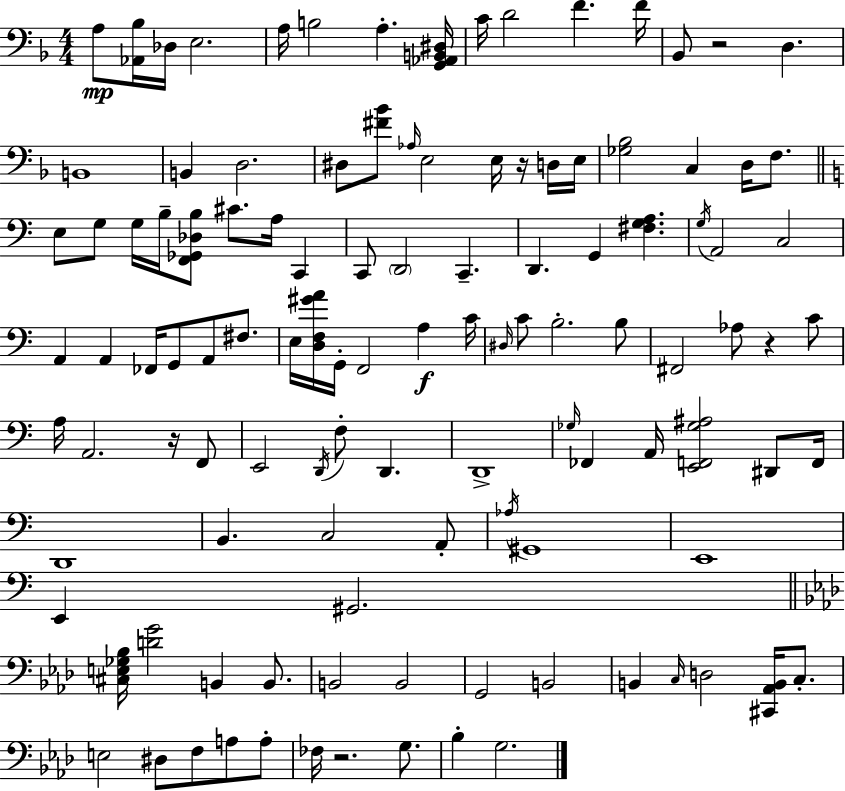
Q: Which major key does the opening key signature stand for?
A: F major